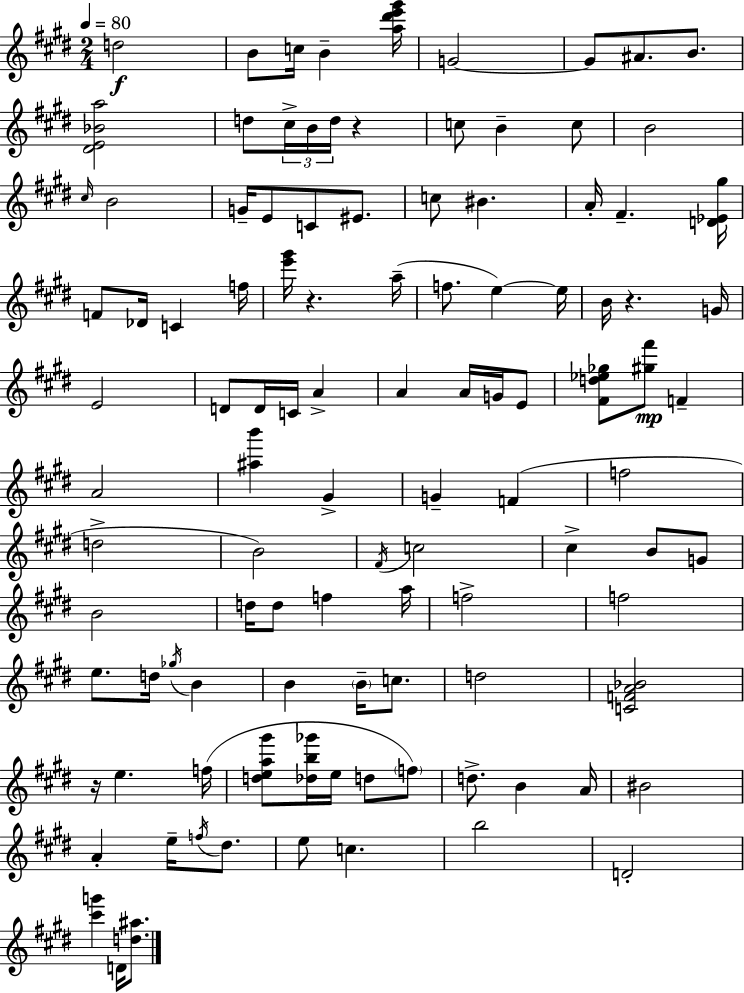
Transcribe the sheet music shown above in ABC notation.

X:1
T:
M:2/4
L:1/8
Q:1/4=80
K:E
!f!=d4 | B =c/2 !tenuto!B2 [ad'e'g']/2 | =G4- | =G ^A3/2 B3/2 |
[DE_Ba]4 | =d (3!accent!c/2 B/2 =d/2 z2 | =c !tenuto!B2 =c | B4 |
{c/2} B4 | !tenuto!=G/2 E =C ^E3/2 | =c ^B3 | .A/2 !tenuto!F3 [=D_Eg]/2 |
=F _D/2 =C2 =f/2 | [e'g']/2 z3 (!tenuto!a/2 | =f3/2 e2-) e/2 | B/2 z3 =G/2 |
E4 | =D =D/2 =C/2 !accent!A2 | A2 A/2 =G/2 E | [F=d_e_g] !mp![^gf'] !tenuto!=F2 |
A4 | [^ab']2 !accent!G2 | !tenuto!=G2 (=F2 | =f4 |
!accent!=d4 | B4) | {/F/2} =c4 | !accent!c2 B =G |
B4 | =d/2 =d =f2 a/2 | !accent!=f4 | =f4 |
e3/2 =d/2 {/_g/2} B2 | B2 !tenuto!B/2 =c3/2 | =d4 | [=C=FA_B]4 |
z/2 e3 (=f/2 | [=deag'] [_db_g']/2 e/2 =d =f) | !accent!=d3/2 B2 A/2 | ^B4 |
.A2 !tenuto!e/2 {/=f/2} d3/2 | e =c3 | b4 | .=D4 |
[c'=g']2 =D/2 [=d^a]3/2 |]